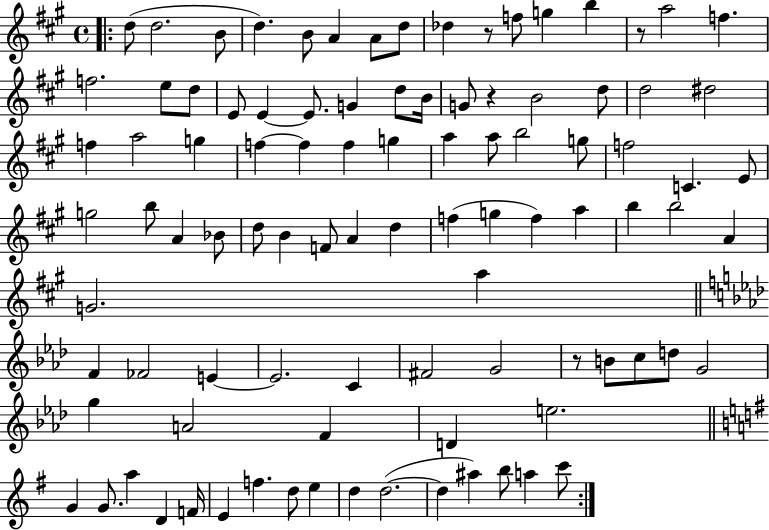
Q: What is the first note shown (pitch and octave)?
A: D5